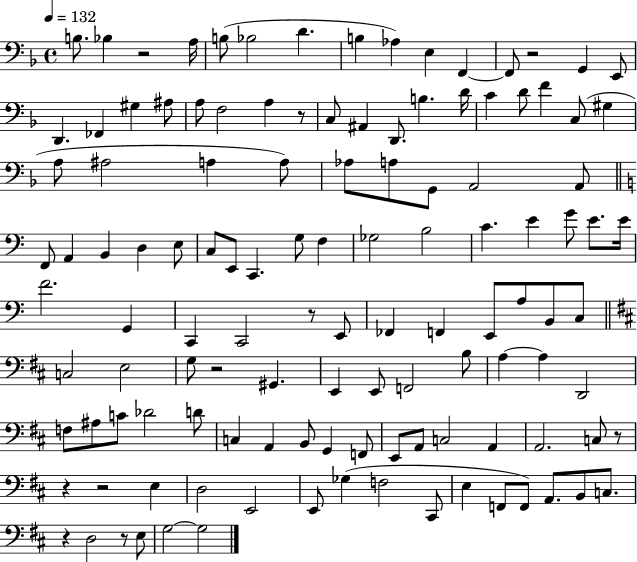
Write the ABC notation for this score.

X:1
T:
M:C
L:1/8
Q:1/4=132
K:F clef=bass
=B,3/2 _B,2 z4 A,/2 | (=B, _B,4 D3 | =B,2 _A,2) E,2 F,,2- | F,, z4 G,,2 E,, |
D,,3 _F,,2 ^G,2 ^A, | A, F,4 A,2 z | C, ^A,,2 D,,3/2 =B,3 D/2 | C2 D F2 (C, ^G,2 |
A, ^A,4 =A,2 =A,) | _A, =A, G,, =A,,4 =A,, ||
K:C clef=bass
F,, A,,2 B,,2 D,2 E, | C, E,, C,,3 G, F,2 | _G,4 B,4 | C3 E2 G E3/2 E/2 |
F6 G,,2 | C,,2 C,,4 z E,, | _F,,2 =F,,2 E,, A, B,, C, ||
K:D clef=bass
=C,4 E,4 | G, z4 ^G,,3 | E,,2 E,, =F,,4 B, | A,2- A,2 D,,4 |
=F, ^A, =C _D4 =D | =C,2 A,,2 B,, G,,2 =F,, | E,, A,, =C,4 A,,2 | A,,6 =C, z |
z2 z4 E,2 | D,4 E,,4 | E,, (_G,2 =F,4 C,, | E,2 =F,, =F,,) A,,3/2 B,, =C,3/2 |
z2 D,4 z E, | G,4- G,4 |]